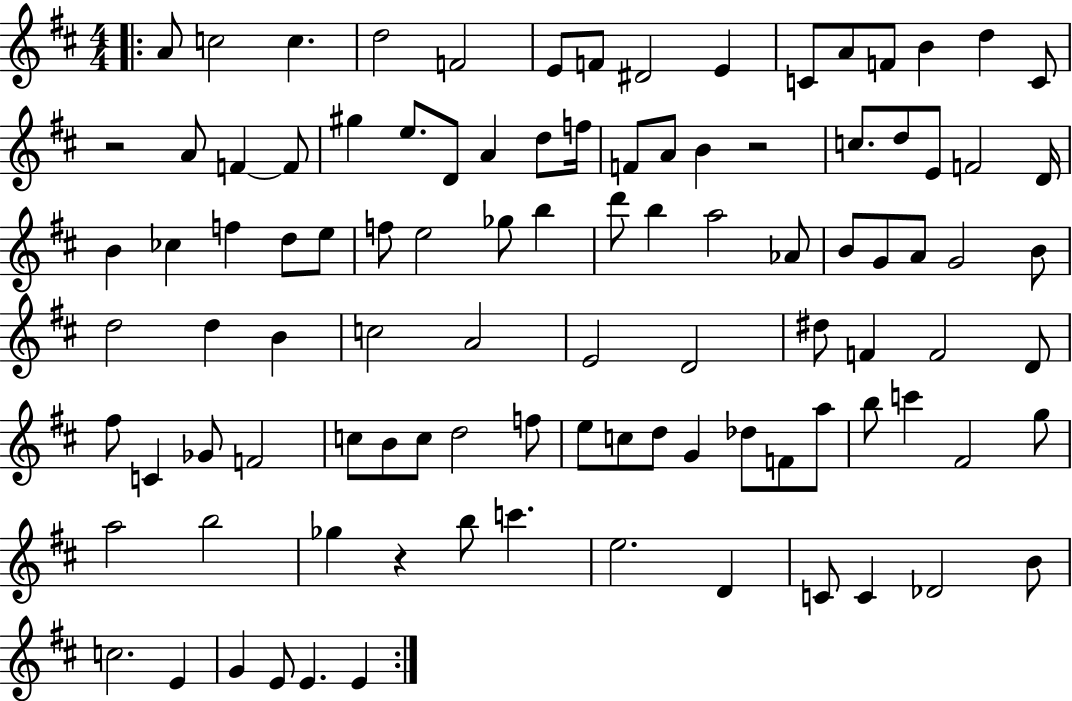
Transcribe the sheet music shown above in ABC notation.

X:1
T:
M:4/4
L:1/8
K:D
|: A =c4 =c3 | d4 =F4 | E =F ^D4 E2 | =C A =F B2 d2 =C |
z4 A =F2- =F | ^g2 e3/2 D A2 d =f/2 | =F A B2 z4 | =c3/2 d E =F4 D/2 |
B2 _c2 =f2 d e | =f e4 _g b2 | d' b2 a4 _A | B G A G4 B |
d4 d2 B2 | =c4 A4 | E4 D4 | ^d =F2 =F4 =D |
f =C2 _G =F4 | =c B =c d4 =f | e =c d G2 _d =F a | b =c'2 F4 g |
a4 b4 | _g2 z2 b =c'3 | e6 D2 | =C =C2 _D4 B |
=c6 E2 | G2 E E3 E2 :|